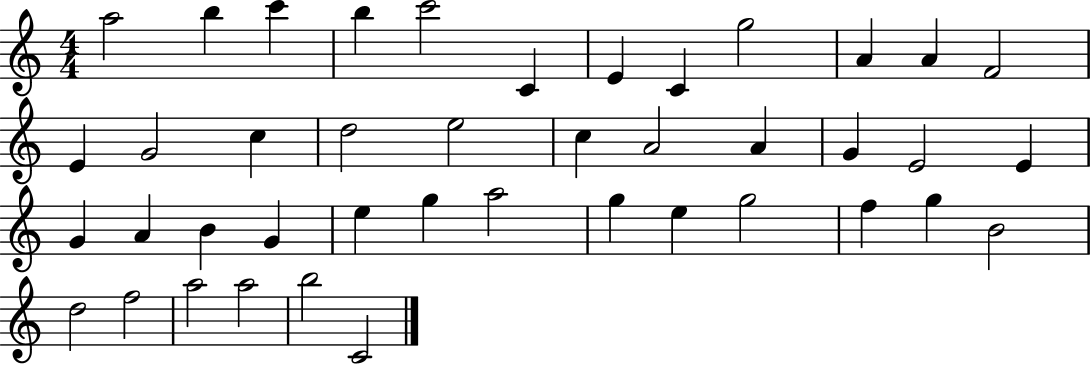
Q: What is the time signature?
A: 4/4